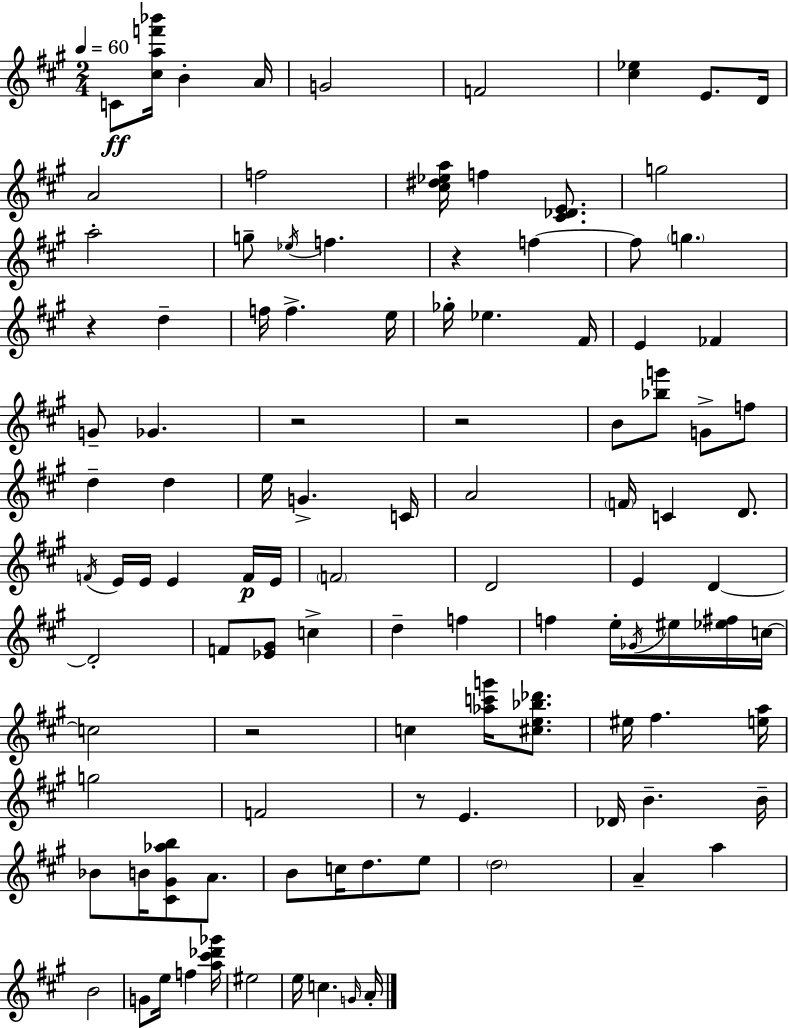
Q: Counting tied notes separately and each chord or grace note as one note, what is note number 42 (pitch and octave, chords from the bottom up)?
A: C4